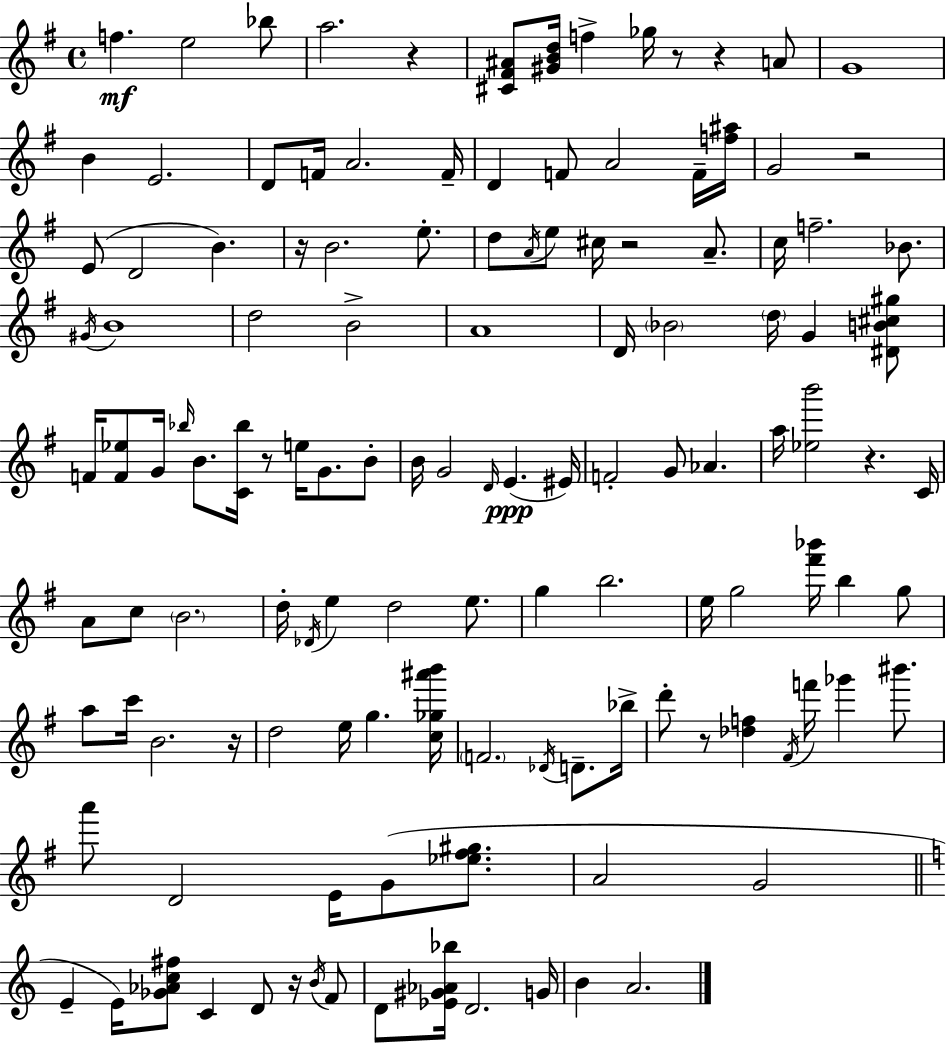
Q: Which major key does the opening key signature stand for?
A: G major